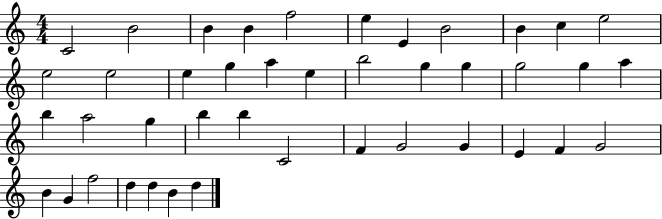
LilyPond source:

{
  \clef treble
  \numericTimeSignature
  \time 4/4
  \key c \major
  c'2 b'2 | b'4 b'4 f''2 | e''4 e'4 b'2 | b'4 c''4 e''2 | \break e''2 e''2 | e''4 g''4 a''4 e''4 | b''2 g''4 g''4 | g''2 g''4 a''4 | \break b''4 a''2 g''4 | b''4 b''4 c'2 | f'4 g'2 g'4 | e'4 f'4 g'2 | \break b'4 g'4 f''2 | d''4 d''4 b'4 d''4 | \bar "|."
}